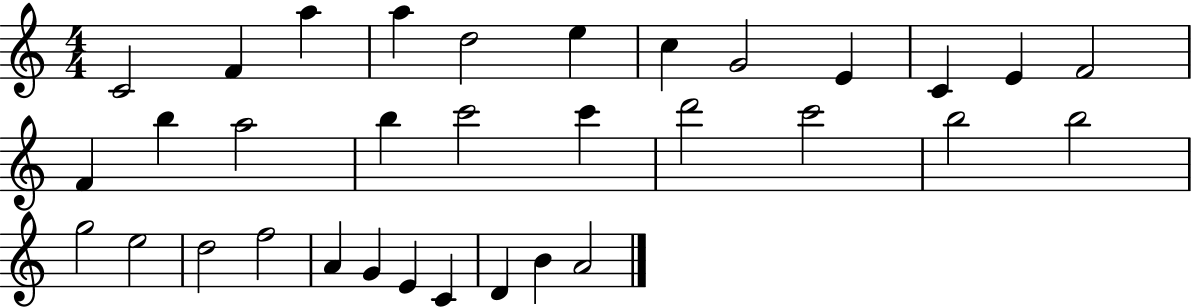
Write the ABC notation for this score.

X:1
T:
M:4/4
L:1/8
K:C
C4 F2 a2 | a2 d4 e2 | c2 G4 E2 | C2 E2 F4 |
F2 b2 a4 | b2 c'4 c'2 | d'4 c'4 | b4 b4 |
g4 e4 | d4 f4 | A2 G2 E2 C2 | D2 B2 A4 |]